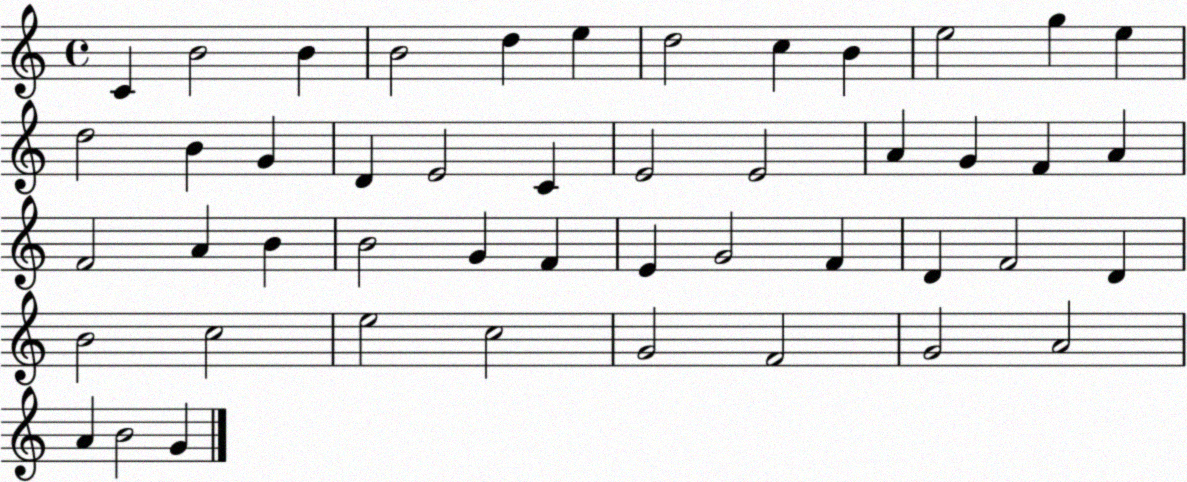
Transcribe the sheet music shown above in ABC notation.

X:1
T:
M:C
L:1/8
K:C
C2 B4 B2 | B4 d2 e2 | d4 c2 B2 | e4 g2 e2 |
d4 B2 G2 | D2 E4 C2 | E4 E4 | A2 G2 F2 A2 |
F4 A2 B2 | B4 G2 F2 | E2 G4 F2 | D2 F4 D2 |
B4 c4 | e4 c4 | G4 F4 | G4 A4 |
A2 B4 G2 |]